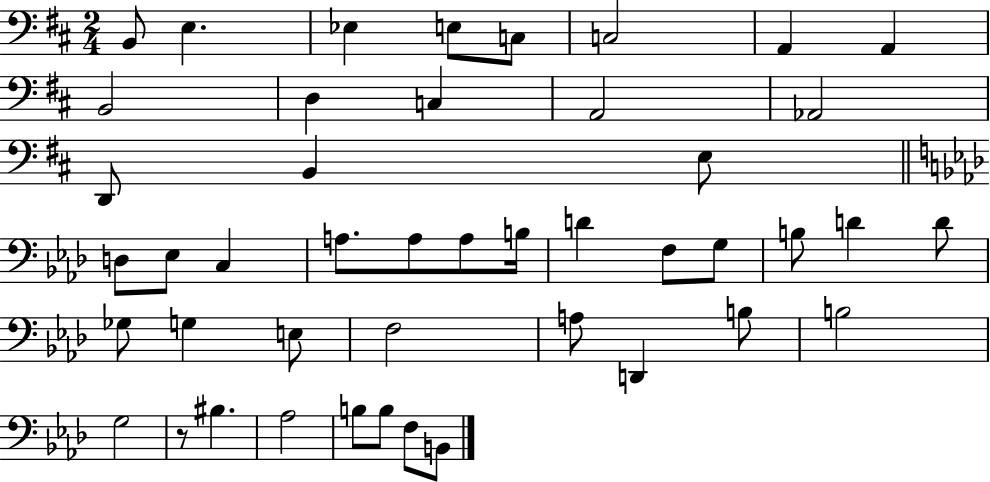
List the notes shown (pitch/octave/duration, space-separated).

B2/e E3/q. Eb3/q E3/e C3/e C3/h A2/q A2/q B2/h D3/q C3/q A2/h Ab2/h D2/e B2/q E3/e D3/e Eb3/e C3/q A3/e. A3/e A3/e B3/s D4/q F3/e G3/e B3/e D4/q D4/e Gb3/e G3/q E3/e F3/h A3/e D2/q B3/e B3/h G3/h R/e B#3/q. Ab3/h B3/e B3/e F3/e B2/e